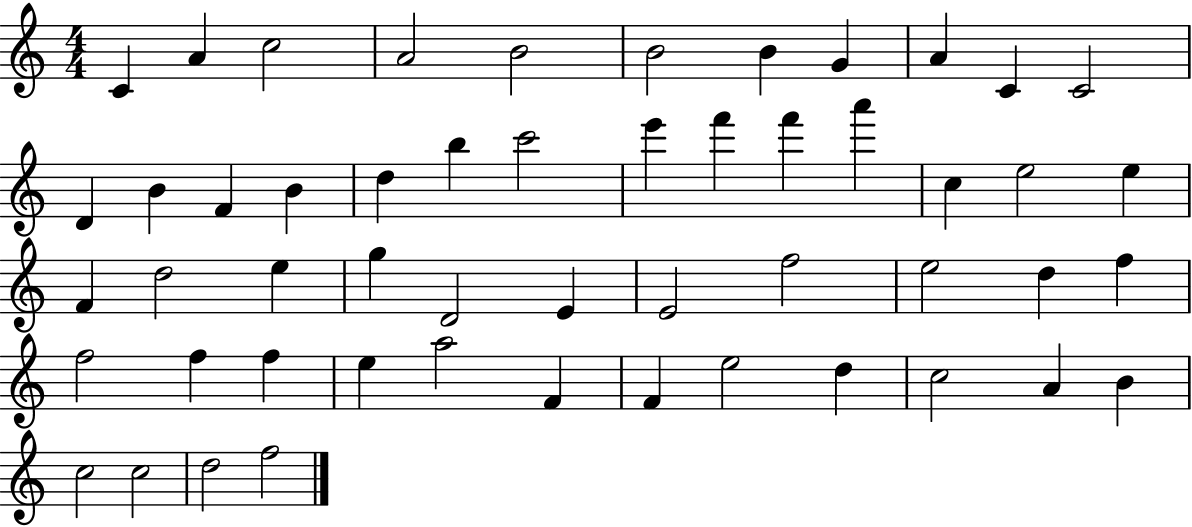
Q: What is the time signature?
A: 4/4